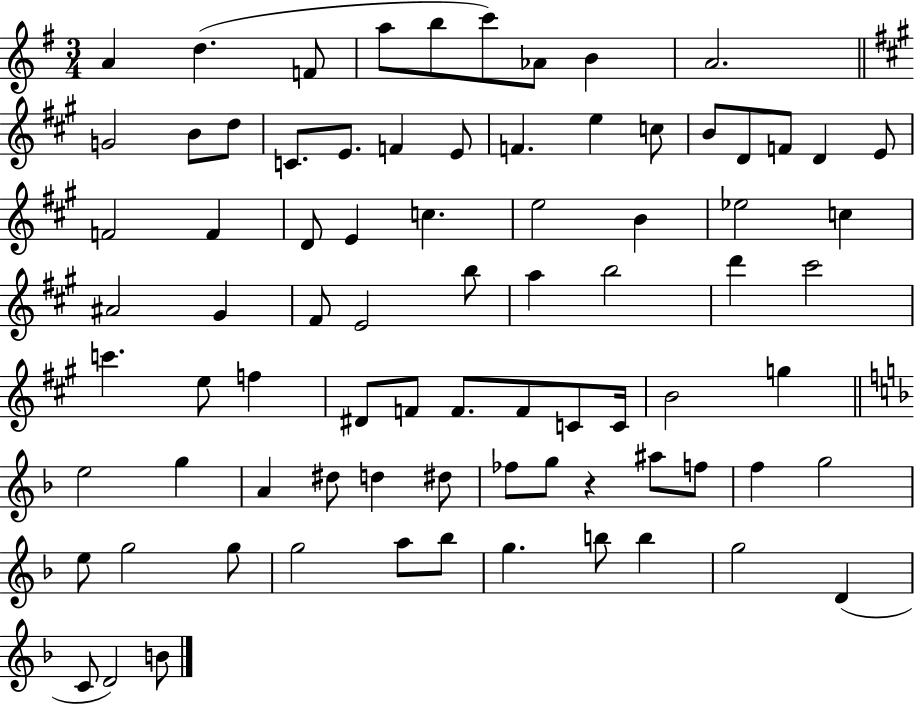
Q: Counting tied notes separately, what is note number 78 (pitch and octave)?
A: D4